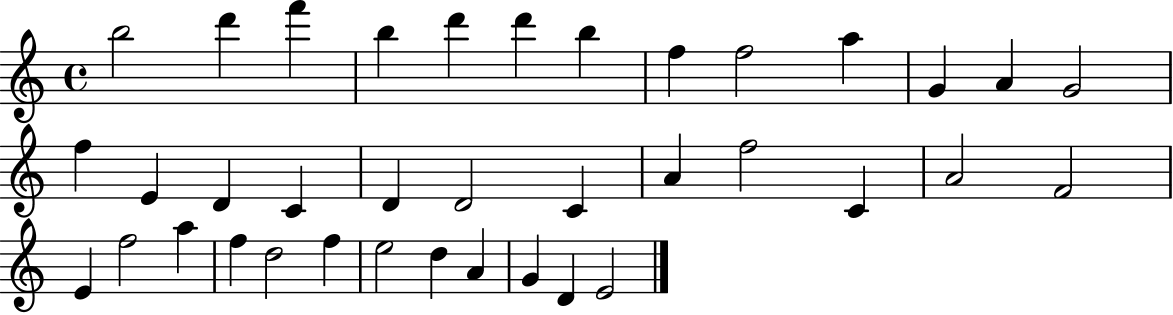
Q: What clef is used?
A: treble